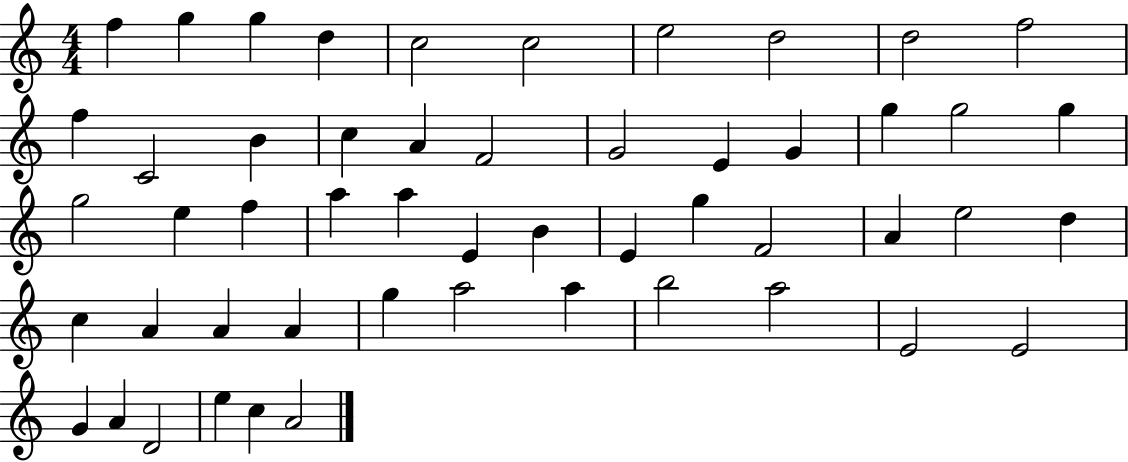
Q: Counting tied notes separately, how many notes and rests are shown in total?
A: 52